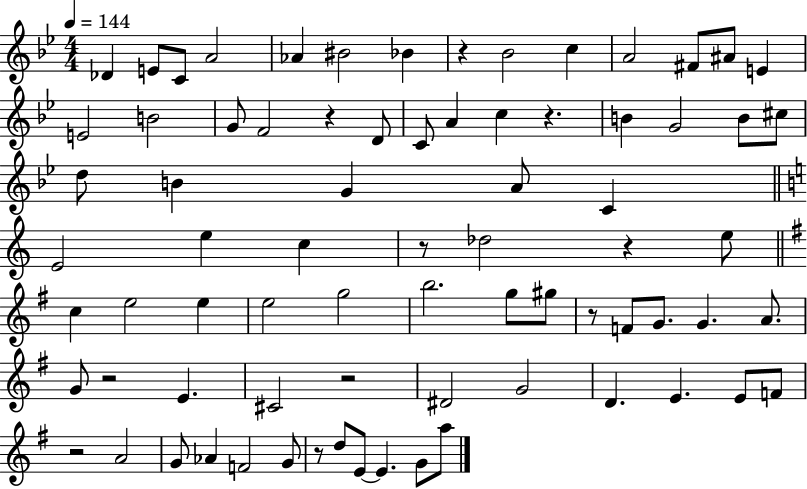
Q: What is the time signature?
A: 4/4